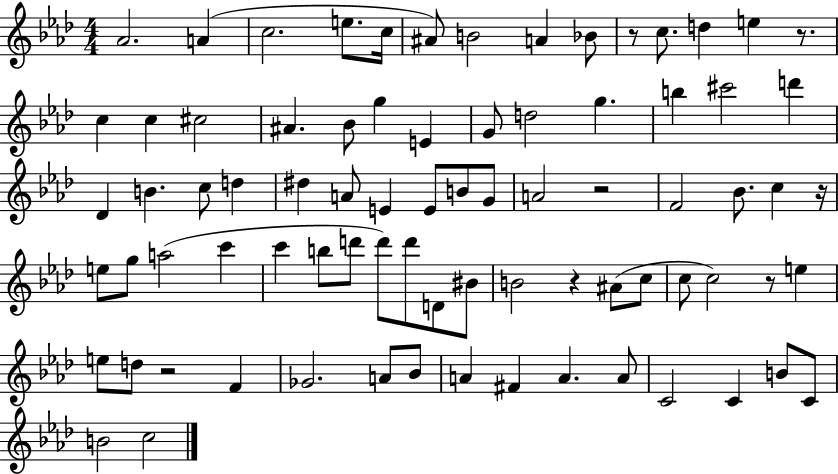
{
  \clef treble
  \numericTimeSignature
  \time 4/4
  \key aes \major
  aes'2. a'4( | c''2. e''8. c''16 | ais'8) b'2 a'4 bes'8 | r8 c''8. d''4 e''4 r8. | \break c''4 c''4 cis''2 | ais'4. bes'8 g''4 e'4 | g'8 d''2 g''4. | b''4 cis'''2 d'''4 | \break des'4 b'4. c''8 d''4 | dis''4 a'8 e'4 e'8 b'8 g'8 | a'2 r2 | f'2 bes'8. c''4 r16 | \break e''8 g''8 a''2( c'''4 | c'''4 b''8 d'''8 d'''8) d'''8 d'8 bis'8 | b'2 r4 ais'8( c''8 | c''8 c''2) r8 e''4 | \break e''8 d''8 r2 f'4 | ges'2. a'8 bes'8 | a'4 fis'4 a'4. a'8 | c'2 c'4 b'8 c'8 | \break b'2 c''2 | \bar "|."
}